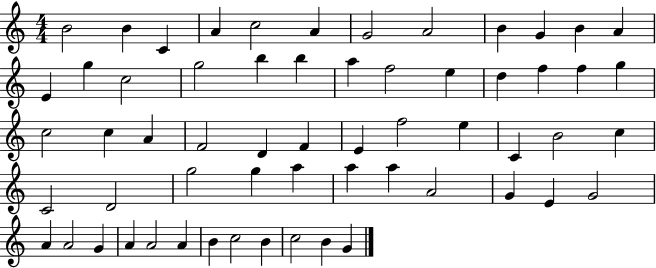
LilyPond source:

{
  \clef treble
  \numericTimeSignature
  \time 4/4
  \key c \major
  b'2 b'4 c'4 | a'4 c''2 a'4 | g'2 a'2 | b'4 g'4 b'4 a'4 | \break e'4 g''4 c''2 | g''2 b''4 b''4 | a''4 f''2 e''4 | d''4 f''4 f''4 g''4 | \break c''2 c''4 a'4 | f'2 d'4 f'4 | e'4 f''2 e''4 | c'4 b'2 c''4 | \break c'2 d'2 | g''2 g''4 a''4 | a''4 a''4 a'2 | g'4 e'4 g'2 | \break a'4 a'2 g'4 | a'4 a'2 a'4 | b'4 c''2 b'4 | c''2 b'4 g'4 | \break \bar "|."
}